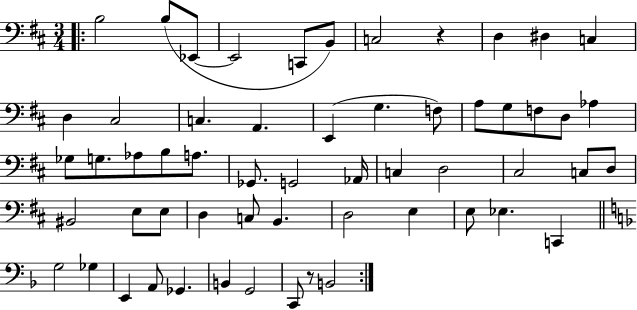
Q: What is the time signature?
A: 3/4